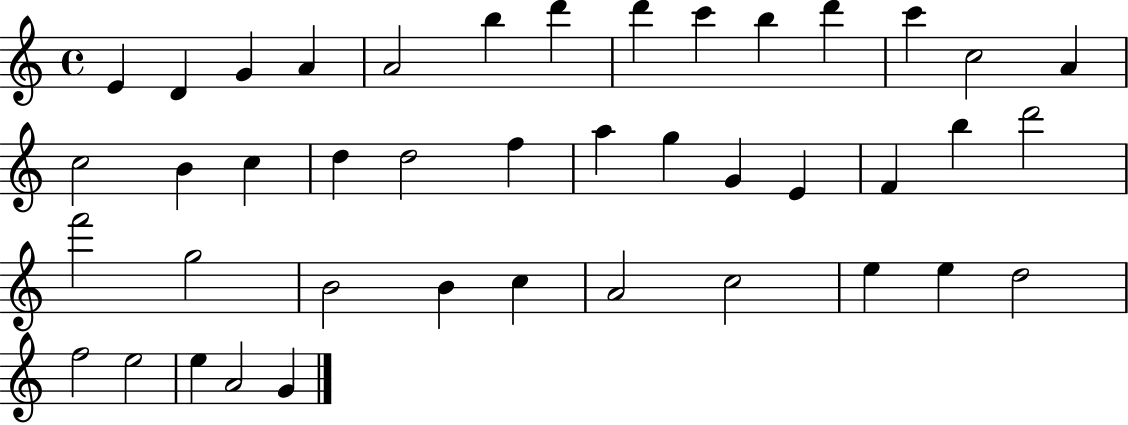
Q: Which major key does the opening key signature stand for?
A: C major